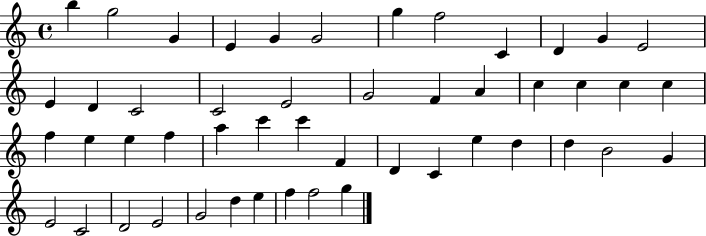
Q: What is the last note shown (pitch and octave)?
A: G5